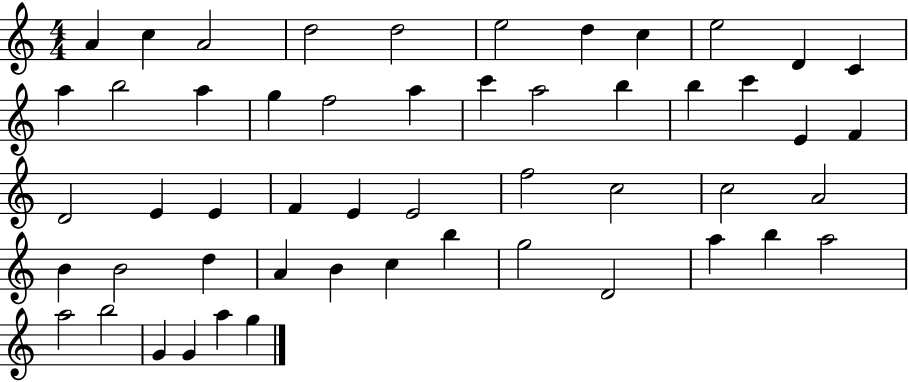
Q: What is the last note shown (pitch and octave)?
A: G5